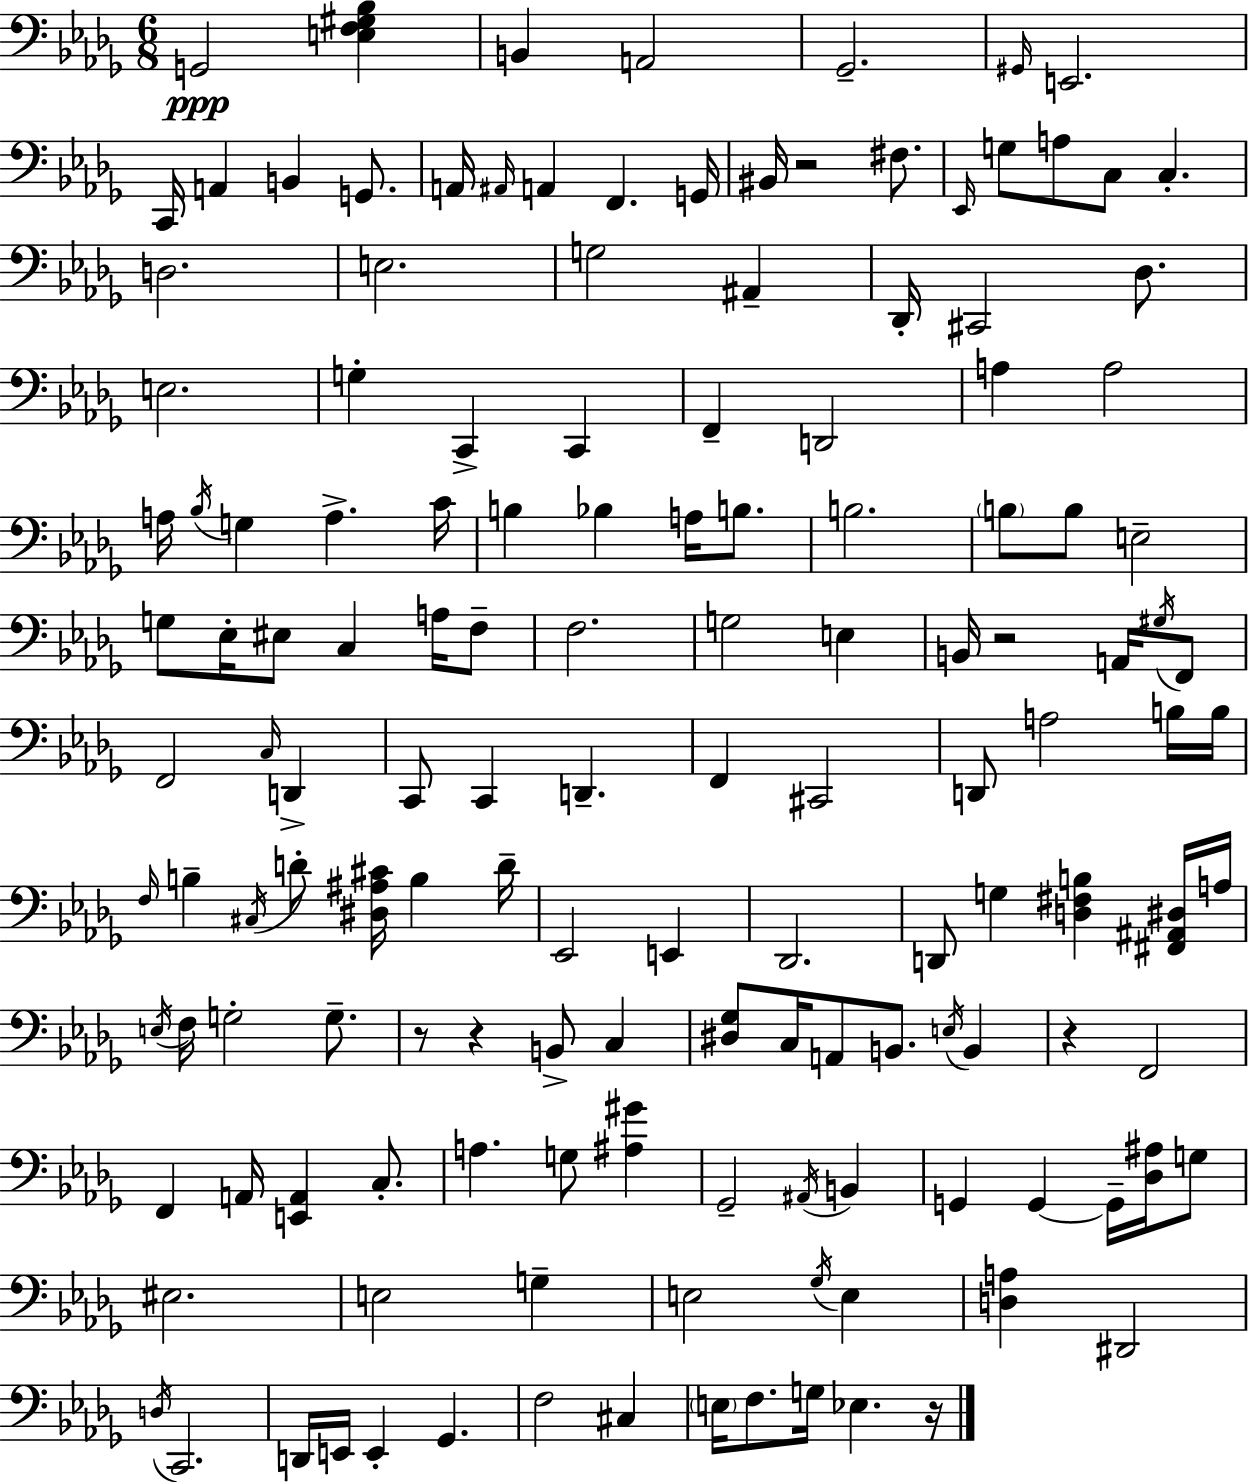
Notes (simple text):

G2/h [E3,F3,G#3,Bb3]/q B2/q A2/h Gb2/h. {G#2/s} E2/h. C2/s A2/q B2/q G2/e. A2/s {A#2/s} A2/q F2/q. G2/s B#2/s R/h F#3/e. {Eb2/s} G3/e A3/e C3/e C3/q. D3/h. E3/h. G3/h A#2/q Db2/s C#2/h Db3/e. E3/h. G3/q C2/q C2/q F2/q D2/h A3/q A3/h A3/s {Bb3/s} G3/q A3/q. C4/s B3/q Bb3/q A3/s B3/e. B3/h. B3/e B3/e E3/h G3/e Eb3/s E#3/e C3/q A3/s F3/e F3/h. G3/h E3/q B2/s R/h A2/s {G#3/s} F2/e F2/h {C3/s} D2/q C2/e C2/q D2/q. F2/q C#2/h D2/e A3/h B3/s B3/s {F3/s} B3/q {C#3/s} D4/e [D#3,A#3,C#4]/s B3/q D4/s Eb2/h E2/q Db2/h. D2/e G3/q [D3,F#3,B3]/q [F#2,A#2,D#3]/s A3/s {E3/s} F3/s G3/h G3/e. R/e R/q B2/e C3/q [D#3,Gb3]/e C3/s A2/e B2/e. {E3/s} B2/q R/q F2/h F2/q A2/s [E2,A2]/q C3/e. A3/q. G3/e [A#3,G#4]/q Gb2/h {A#2/s} B2/q G2/q G2/q G2/s [Db3,A#3]/s G3/e E#3/h. E3/h G3/q E3/h {Gb3/s} E3/q [D3,A3]/q D#2/h {D3/s} C2/h. D2/s E2/s E2/q Gb2/q. F3/h C#3/q E3/s F3/e. G3/s Eb3/q. R/s